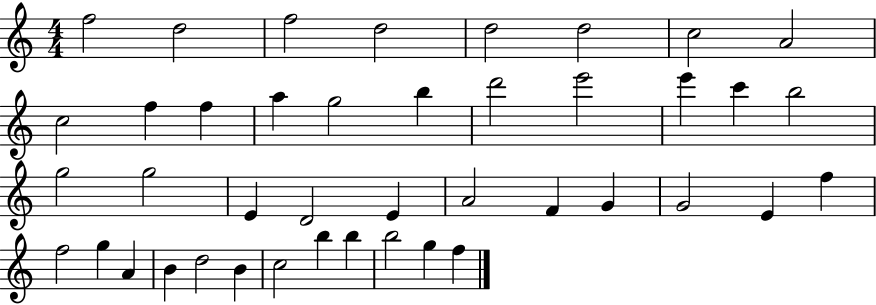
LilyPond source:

{
  \clef treble
  \numericTimeSignature
  \time 4/4
  \key c \major
  f''2 d''2 | f''2 d''2 | d''2 d''2 | c''2 a'2 | \break c''2 f''4 f''4 | a''4 g''2 b''4 | d'''2 e'''2 | e'''4 c'''4 b''2 | \break g''2 g''2 | e'4 d'2 e'4 | a'2 f'4 g'4 | g'2 e'4 f''4 | \break f''2 g''4 a'4 | b'4 d''2 b'4 | c''2 b''4 b''4 | b''2 g''4 f''4 | \break \bar "|."
}